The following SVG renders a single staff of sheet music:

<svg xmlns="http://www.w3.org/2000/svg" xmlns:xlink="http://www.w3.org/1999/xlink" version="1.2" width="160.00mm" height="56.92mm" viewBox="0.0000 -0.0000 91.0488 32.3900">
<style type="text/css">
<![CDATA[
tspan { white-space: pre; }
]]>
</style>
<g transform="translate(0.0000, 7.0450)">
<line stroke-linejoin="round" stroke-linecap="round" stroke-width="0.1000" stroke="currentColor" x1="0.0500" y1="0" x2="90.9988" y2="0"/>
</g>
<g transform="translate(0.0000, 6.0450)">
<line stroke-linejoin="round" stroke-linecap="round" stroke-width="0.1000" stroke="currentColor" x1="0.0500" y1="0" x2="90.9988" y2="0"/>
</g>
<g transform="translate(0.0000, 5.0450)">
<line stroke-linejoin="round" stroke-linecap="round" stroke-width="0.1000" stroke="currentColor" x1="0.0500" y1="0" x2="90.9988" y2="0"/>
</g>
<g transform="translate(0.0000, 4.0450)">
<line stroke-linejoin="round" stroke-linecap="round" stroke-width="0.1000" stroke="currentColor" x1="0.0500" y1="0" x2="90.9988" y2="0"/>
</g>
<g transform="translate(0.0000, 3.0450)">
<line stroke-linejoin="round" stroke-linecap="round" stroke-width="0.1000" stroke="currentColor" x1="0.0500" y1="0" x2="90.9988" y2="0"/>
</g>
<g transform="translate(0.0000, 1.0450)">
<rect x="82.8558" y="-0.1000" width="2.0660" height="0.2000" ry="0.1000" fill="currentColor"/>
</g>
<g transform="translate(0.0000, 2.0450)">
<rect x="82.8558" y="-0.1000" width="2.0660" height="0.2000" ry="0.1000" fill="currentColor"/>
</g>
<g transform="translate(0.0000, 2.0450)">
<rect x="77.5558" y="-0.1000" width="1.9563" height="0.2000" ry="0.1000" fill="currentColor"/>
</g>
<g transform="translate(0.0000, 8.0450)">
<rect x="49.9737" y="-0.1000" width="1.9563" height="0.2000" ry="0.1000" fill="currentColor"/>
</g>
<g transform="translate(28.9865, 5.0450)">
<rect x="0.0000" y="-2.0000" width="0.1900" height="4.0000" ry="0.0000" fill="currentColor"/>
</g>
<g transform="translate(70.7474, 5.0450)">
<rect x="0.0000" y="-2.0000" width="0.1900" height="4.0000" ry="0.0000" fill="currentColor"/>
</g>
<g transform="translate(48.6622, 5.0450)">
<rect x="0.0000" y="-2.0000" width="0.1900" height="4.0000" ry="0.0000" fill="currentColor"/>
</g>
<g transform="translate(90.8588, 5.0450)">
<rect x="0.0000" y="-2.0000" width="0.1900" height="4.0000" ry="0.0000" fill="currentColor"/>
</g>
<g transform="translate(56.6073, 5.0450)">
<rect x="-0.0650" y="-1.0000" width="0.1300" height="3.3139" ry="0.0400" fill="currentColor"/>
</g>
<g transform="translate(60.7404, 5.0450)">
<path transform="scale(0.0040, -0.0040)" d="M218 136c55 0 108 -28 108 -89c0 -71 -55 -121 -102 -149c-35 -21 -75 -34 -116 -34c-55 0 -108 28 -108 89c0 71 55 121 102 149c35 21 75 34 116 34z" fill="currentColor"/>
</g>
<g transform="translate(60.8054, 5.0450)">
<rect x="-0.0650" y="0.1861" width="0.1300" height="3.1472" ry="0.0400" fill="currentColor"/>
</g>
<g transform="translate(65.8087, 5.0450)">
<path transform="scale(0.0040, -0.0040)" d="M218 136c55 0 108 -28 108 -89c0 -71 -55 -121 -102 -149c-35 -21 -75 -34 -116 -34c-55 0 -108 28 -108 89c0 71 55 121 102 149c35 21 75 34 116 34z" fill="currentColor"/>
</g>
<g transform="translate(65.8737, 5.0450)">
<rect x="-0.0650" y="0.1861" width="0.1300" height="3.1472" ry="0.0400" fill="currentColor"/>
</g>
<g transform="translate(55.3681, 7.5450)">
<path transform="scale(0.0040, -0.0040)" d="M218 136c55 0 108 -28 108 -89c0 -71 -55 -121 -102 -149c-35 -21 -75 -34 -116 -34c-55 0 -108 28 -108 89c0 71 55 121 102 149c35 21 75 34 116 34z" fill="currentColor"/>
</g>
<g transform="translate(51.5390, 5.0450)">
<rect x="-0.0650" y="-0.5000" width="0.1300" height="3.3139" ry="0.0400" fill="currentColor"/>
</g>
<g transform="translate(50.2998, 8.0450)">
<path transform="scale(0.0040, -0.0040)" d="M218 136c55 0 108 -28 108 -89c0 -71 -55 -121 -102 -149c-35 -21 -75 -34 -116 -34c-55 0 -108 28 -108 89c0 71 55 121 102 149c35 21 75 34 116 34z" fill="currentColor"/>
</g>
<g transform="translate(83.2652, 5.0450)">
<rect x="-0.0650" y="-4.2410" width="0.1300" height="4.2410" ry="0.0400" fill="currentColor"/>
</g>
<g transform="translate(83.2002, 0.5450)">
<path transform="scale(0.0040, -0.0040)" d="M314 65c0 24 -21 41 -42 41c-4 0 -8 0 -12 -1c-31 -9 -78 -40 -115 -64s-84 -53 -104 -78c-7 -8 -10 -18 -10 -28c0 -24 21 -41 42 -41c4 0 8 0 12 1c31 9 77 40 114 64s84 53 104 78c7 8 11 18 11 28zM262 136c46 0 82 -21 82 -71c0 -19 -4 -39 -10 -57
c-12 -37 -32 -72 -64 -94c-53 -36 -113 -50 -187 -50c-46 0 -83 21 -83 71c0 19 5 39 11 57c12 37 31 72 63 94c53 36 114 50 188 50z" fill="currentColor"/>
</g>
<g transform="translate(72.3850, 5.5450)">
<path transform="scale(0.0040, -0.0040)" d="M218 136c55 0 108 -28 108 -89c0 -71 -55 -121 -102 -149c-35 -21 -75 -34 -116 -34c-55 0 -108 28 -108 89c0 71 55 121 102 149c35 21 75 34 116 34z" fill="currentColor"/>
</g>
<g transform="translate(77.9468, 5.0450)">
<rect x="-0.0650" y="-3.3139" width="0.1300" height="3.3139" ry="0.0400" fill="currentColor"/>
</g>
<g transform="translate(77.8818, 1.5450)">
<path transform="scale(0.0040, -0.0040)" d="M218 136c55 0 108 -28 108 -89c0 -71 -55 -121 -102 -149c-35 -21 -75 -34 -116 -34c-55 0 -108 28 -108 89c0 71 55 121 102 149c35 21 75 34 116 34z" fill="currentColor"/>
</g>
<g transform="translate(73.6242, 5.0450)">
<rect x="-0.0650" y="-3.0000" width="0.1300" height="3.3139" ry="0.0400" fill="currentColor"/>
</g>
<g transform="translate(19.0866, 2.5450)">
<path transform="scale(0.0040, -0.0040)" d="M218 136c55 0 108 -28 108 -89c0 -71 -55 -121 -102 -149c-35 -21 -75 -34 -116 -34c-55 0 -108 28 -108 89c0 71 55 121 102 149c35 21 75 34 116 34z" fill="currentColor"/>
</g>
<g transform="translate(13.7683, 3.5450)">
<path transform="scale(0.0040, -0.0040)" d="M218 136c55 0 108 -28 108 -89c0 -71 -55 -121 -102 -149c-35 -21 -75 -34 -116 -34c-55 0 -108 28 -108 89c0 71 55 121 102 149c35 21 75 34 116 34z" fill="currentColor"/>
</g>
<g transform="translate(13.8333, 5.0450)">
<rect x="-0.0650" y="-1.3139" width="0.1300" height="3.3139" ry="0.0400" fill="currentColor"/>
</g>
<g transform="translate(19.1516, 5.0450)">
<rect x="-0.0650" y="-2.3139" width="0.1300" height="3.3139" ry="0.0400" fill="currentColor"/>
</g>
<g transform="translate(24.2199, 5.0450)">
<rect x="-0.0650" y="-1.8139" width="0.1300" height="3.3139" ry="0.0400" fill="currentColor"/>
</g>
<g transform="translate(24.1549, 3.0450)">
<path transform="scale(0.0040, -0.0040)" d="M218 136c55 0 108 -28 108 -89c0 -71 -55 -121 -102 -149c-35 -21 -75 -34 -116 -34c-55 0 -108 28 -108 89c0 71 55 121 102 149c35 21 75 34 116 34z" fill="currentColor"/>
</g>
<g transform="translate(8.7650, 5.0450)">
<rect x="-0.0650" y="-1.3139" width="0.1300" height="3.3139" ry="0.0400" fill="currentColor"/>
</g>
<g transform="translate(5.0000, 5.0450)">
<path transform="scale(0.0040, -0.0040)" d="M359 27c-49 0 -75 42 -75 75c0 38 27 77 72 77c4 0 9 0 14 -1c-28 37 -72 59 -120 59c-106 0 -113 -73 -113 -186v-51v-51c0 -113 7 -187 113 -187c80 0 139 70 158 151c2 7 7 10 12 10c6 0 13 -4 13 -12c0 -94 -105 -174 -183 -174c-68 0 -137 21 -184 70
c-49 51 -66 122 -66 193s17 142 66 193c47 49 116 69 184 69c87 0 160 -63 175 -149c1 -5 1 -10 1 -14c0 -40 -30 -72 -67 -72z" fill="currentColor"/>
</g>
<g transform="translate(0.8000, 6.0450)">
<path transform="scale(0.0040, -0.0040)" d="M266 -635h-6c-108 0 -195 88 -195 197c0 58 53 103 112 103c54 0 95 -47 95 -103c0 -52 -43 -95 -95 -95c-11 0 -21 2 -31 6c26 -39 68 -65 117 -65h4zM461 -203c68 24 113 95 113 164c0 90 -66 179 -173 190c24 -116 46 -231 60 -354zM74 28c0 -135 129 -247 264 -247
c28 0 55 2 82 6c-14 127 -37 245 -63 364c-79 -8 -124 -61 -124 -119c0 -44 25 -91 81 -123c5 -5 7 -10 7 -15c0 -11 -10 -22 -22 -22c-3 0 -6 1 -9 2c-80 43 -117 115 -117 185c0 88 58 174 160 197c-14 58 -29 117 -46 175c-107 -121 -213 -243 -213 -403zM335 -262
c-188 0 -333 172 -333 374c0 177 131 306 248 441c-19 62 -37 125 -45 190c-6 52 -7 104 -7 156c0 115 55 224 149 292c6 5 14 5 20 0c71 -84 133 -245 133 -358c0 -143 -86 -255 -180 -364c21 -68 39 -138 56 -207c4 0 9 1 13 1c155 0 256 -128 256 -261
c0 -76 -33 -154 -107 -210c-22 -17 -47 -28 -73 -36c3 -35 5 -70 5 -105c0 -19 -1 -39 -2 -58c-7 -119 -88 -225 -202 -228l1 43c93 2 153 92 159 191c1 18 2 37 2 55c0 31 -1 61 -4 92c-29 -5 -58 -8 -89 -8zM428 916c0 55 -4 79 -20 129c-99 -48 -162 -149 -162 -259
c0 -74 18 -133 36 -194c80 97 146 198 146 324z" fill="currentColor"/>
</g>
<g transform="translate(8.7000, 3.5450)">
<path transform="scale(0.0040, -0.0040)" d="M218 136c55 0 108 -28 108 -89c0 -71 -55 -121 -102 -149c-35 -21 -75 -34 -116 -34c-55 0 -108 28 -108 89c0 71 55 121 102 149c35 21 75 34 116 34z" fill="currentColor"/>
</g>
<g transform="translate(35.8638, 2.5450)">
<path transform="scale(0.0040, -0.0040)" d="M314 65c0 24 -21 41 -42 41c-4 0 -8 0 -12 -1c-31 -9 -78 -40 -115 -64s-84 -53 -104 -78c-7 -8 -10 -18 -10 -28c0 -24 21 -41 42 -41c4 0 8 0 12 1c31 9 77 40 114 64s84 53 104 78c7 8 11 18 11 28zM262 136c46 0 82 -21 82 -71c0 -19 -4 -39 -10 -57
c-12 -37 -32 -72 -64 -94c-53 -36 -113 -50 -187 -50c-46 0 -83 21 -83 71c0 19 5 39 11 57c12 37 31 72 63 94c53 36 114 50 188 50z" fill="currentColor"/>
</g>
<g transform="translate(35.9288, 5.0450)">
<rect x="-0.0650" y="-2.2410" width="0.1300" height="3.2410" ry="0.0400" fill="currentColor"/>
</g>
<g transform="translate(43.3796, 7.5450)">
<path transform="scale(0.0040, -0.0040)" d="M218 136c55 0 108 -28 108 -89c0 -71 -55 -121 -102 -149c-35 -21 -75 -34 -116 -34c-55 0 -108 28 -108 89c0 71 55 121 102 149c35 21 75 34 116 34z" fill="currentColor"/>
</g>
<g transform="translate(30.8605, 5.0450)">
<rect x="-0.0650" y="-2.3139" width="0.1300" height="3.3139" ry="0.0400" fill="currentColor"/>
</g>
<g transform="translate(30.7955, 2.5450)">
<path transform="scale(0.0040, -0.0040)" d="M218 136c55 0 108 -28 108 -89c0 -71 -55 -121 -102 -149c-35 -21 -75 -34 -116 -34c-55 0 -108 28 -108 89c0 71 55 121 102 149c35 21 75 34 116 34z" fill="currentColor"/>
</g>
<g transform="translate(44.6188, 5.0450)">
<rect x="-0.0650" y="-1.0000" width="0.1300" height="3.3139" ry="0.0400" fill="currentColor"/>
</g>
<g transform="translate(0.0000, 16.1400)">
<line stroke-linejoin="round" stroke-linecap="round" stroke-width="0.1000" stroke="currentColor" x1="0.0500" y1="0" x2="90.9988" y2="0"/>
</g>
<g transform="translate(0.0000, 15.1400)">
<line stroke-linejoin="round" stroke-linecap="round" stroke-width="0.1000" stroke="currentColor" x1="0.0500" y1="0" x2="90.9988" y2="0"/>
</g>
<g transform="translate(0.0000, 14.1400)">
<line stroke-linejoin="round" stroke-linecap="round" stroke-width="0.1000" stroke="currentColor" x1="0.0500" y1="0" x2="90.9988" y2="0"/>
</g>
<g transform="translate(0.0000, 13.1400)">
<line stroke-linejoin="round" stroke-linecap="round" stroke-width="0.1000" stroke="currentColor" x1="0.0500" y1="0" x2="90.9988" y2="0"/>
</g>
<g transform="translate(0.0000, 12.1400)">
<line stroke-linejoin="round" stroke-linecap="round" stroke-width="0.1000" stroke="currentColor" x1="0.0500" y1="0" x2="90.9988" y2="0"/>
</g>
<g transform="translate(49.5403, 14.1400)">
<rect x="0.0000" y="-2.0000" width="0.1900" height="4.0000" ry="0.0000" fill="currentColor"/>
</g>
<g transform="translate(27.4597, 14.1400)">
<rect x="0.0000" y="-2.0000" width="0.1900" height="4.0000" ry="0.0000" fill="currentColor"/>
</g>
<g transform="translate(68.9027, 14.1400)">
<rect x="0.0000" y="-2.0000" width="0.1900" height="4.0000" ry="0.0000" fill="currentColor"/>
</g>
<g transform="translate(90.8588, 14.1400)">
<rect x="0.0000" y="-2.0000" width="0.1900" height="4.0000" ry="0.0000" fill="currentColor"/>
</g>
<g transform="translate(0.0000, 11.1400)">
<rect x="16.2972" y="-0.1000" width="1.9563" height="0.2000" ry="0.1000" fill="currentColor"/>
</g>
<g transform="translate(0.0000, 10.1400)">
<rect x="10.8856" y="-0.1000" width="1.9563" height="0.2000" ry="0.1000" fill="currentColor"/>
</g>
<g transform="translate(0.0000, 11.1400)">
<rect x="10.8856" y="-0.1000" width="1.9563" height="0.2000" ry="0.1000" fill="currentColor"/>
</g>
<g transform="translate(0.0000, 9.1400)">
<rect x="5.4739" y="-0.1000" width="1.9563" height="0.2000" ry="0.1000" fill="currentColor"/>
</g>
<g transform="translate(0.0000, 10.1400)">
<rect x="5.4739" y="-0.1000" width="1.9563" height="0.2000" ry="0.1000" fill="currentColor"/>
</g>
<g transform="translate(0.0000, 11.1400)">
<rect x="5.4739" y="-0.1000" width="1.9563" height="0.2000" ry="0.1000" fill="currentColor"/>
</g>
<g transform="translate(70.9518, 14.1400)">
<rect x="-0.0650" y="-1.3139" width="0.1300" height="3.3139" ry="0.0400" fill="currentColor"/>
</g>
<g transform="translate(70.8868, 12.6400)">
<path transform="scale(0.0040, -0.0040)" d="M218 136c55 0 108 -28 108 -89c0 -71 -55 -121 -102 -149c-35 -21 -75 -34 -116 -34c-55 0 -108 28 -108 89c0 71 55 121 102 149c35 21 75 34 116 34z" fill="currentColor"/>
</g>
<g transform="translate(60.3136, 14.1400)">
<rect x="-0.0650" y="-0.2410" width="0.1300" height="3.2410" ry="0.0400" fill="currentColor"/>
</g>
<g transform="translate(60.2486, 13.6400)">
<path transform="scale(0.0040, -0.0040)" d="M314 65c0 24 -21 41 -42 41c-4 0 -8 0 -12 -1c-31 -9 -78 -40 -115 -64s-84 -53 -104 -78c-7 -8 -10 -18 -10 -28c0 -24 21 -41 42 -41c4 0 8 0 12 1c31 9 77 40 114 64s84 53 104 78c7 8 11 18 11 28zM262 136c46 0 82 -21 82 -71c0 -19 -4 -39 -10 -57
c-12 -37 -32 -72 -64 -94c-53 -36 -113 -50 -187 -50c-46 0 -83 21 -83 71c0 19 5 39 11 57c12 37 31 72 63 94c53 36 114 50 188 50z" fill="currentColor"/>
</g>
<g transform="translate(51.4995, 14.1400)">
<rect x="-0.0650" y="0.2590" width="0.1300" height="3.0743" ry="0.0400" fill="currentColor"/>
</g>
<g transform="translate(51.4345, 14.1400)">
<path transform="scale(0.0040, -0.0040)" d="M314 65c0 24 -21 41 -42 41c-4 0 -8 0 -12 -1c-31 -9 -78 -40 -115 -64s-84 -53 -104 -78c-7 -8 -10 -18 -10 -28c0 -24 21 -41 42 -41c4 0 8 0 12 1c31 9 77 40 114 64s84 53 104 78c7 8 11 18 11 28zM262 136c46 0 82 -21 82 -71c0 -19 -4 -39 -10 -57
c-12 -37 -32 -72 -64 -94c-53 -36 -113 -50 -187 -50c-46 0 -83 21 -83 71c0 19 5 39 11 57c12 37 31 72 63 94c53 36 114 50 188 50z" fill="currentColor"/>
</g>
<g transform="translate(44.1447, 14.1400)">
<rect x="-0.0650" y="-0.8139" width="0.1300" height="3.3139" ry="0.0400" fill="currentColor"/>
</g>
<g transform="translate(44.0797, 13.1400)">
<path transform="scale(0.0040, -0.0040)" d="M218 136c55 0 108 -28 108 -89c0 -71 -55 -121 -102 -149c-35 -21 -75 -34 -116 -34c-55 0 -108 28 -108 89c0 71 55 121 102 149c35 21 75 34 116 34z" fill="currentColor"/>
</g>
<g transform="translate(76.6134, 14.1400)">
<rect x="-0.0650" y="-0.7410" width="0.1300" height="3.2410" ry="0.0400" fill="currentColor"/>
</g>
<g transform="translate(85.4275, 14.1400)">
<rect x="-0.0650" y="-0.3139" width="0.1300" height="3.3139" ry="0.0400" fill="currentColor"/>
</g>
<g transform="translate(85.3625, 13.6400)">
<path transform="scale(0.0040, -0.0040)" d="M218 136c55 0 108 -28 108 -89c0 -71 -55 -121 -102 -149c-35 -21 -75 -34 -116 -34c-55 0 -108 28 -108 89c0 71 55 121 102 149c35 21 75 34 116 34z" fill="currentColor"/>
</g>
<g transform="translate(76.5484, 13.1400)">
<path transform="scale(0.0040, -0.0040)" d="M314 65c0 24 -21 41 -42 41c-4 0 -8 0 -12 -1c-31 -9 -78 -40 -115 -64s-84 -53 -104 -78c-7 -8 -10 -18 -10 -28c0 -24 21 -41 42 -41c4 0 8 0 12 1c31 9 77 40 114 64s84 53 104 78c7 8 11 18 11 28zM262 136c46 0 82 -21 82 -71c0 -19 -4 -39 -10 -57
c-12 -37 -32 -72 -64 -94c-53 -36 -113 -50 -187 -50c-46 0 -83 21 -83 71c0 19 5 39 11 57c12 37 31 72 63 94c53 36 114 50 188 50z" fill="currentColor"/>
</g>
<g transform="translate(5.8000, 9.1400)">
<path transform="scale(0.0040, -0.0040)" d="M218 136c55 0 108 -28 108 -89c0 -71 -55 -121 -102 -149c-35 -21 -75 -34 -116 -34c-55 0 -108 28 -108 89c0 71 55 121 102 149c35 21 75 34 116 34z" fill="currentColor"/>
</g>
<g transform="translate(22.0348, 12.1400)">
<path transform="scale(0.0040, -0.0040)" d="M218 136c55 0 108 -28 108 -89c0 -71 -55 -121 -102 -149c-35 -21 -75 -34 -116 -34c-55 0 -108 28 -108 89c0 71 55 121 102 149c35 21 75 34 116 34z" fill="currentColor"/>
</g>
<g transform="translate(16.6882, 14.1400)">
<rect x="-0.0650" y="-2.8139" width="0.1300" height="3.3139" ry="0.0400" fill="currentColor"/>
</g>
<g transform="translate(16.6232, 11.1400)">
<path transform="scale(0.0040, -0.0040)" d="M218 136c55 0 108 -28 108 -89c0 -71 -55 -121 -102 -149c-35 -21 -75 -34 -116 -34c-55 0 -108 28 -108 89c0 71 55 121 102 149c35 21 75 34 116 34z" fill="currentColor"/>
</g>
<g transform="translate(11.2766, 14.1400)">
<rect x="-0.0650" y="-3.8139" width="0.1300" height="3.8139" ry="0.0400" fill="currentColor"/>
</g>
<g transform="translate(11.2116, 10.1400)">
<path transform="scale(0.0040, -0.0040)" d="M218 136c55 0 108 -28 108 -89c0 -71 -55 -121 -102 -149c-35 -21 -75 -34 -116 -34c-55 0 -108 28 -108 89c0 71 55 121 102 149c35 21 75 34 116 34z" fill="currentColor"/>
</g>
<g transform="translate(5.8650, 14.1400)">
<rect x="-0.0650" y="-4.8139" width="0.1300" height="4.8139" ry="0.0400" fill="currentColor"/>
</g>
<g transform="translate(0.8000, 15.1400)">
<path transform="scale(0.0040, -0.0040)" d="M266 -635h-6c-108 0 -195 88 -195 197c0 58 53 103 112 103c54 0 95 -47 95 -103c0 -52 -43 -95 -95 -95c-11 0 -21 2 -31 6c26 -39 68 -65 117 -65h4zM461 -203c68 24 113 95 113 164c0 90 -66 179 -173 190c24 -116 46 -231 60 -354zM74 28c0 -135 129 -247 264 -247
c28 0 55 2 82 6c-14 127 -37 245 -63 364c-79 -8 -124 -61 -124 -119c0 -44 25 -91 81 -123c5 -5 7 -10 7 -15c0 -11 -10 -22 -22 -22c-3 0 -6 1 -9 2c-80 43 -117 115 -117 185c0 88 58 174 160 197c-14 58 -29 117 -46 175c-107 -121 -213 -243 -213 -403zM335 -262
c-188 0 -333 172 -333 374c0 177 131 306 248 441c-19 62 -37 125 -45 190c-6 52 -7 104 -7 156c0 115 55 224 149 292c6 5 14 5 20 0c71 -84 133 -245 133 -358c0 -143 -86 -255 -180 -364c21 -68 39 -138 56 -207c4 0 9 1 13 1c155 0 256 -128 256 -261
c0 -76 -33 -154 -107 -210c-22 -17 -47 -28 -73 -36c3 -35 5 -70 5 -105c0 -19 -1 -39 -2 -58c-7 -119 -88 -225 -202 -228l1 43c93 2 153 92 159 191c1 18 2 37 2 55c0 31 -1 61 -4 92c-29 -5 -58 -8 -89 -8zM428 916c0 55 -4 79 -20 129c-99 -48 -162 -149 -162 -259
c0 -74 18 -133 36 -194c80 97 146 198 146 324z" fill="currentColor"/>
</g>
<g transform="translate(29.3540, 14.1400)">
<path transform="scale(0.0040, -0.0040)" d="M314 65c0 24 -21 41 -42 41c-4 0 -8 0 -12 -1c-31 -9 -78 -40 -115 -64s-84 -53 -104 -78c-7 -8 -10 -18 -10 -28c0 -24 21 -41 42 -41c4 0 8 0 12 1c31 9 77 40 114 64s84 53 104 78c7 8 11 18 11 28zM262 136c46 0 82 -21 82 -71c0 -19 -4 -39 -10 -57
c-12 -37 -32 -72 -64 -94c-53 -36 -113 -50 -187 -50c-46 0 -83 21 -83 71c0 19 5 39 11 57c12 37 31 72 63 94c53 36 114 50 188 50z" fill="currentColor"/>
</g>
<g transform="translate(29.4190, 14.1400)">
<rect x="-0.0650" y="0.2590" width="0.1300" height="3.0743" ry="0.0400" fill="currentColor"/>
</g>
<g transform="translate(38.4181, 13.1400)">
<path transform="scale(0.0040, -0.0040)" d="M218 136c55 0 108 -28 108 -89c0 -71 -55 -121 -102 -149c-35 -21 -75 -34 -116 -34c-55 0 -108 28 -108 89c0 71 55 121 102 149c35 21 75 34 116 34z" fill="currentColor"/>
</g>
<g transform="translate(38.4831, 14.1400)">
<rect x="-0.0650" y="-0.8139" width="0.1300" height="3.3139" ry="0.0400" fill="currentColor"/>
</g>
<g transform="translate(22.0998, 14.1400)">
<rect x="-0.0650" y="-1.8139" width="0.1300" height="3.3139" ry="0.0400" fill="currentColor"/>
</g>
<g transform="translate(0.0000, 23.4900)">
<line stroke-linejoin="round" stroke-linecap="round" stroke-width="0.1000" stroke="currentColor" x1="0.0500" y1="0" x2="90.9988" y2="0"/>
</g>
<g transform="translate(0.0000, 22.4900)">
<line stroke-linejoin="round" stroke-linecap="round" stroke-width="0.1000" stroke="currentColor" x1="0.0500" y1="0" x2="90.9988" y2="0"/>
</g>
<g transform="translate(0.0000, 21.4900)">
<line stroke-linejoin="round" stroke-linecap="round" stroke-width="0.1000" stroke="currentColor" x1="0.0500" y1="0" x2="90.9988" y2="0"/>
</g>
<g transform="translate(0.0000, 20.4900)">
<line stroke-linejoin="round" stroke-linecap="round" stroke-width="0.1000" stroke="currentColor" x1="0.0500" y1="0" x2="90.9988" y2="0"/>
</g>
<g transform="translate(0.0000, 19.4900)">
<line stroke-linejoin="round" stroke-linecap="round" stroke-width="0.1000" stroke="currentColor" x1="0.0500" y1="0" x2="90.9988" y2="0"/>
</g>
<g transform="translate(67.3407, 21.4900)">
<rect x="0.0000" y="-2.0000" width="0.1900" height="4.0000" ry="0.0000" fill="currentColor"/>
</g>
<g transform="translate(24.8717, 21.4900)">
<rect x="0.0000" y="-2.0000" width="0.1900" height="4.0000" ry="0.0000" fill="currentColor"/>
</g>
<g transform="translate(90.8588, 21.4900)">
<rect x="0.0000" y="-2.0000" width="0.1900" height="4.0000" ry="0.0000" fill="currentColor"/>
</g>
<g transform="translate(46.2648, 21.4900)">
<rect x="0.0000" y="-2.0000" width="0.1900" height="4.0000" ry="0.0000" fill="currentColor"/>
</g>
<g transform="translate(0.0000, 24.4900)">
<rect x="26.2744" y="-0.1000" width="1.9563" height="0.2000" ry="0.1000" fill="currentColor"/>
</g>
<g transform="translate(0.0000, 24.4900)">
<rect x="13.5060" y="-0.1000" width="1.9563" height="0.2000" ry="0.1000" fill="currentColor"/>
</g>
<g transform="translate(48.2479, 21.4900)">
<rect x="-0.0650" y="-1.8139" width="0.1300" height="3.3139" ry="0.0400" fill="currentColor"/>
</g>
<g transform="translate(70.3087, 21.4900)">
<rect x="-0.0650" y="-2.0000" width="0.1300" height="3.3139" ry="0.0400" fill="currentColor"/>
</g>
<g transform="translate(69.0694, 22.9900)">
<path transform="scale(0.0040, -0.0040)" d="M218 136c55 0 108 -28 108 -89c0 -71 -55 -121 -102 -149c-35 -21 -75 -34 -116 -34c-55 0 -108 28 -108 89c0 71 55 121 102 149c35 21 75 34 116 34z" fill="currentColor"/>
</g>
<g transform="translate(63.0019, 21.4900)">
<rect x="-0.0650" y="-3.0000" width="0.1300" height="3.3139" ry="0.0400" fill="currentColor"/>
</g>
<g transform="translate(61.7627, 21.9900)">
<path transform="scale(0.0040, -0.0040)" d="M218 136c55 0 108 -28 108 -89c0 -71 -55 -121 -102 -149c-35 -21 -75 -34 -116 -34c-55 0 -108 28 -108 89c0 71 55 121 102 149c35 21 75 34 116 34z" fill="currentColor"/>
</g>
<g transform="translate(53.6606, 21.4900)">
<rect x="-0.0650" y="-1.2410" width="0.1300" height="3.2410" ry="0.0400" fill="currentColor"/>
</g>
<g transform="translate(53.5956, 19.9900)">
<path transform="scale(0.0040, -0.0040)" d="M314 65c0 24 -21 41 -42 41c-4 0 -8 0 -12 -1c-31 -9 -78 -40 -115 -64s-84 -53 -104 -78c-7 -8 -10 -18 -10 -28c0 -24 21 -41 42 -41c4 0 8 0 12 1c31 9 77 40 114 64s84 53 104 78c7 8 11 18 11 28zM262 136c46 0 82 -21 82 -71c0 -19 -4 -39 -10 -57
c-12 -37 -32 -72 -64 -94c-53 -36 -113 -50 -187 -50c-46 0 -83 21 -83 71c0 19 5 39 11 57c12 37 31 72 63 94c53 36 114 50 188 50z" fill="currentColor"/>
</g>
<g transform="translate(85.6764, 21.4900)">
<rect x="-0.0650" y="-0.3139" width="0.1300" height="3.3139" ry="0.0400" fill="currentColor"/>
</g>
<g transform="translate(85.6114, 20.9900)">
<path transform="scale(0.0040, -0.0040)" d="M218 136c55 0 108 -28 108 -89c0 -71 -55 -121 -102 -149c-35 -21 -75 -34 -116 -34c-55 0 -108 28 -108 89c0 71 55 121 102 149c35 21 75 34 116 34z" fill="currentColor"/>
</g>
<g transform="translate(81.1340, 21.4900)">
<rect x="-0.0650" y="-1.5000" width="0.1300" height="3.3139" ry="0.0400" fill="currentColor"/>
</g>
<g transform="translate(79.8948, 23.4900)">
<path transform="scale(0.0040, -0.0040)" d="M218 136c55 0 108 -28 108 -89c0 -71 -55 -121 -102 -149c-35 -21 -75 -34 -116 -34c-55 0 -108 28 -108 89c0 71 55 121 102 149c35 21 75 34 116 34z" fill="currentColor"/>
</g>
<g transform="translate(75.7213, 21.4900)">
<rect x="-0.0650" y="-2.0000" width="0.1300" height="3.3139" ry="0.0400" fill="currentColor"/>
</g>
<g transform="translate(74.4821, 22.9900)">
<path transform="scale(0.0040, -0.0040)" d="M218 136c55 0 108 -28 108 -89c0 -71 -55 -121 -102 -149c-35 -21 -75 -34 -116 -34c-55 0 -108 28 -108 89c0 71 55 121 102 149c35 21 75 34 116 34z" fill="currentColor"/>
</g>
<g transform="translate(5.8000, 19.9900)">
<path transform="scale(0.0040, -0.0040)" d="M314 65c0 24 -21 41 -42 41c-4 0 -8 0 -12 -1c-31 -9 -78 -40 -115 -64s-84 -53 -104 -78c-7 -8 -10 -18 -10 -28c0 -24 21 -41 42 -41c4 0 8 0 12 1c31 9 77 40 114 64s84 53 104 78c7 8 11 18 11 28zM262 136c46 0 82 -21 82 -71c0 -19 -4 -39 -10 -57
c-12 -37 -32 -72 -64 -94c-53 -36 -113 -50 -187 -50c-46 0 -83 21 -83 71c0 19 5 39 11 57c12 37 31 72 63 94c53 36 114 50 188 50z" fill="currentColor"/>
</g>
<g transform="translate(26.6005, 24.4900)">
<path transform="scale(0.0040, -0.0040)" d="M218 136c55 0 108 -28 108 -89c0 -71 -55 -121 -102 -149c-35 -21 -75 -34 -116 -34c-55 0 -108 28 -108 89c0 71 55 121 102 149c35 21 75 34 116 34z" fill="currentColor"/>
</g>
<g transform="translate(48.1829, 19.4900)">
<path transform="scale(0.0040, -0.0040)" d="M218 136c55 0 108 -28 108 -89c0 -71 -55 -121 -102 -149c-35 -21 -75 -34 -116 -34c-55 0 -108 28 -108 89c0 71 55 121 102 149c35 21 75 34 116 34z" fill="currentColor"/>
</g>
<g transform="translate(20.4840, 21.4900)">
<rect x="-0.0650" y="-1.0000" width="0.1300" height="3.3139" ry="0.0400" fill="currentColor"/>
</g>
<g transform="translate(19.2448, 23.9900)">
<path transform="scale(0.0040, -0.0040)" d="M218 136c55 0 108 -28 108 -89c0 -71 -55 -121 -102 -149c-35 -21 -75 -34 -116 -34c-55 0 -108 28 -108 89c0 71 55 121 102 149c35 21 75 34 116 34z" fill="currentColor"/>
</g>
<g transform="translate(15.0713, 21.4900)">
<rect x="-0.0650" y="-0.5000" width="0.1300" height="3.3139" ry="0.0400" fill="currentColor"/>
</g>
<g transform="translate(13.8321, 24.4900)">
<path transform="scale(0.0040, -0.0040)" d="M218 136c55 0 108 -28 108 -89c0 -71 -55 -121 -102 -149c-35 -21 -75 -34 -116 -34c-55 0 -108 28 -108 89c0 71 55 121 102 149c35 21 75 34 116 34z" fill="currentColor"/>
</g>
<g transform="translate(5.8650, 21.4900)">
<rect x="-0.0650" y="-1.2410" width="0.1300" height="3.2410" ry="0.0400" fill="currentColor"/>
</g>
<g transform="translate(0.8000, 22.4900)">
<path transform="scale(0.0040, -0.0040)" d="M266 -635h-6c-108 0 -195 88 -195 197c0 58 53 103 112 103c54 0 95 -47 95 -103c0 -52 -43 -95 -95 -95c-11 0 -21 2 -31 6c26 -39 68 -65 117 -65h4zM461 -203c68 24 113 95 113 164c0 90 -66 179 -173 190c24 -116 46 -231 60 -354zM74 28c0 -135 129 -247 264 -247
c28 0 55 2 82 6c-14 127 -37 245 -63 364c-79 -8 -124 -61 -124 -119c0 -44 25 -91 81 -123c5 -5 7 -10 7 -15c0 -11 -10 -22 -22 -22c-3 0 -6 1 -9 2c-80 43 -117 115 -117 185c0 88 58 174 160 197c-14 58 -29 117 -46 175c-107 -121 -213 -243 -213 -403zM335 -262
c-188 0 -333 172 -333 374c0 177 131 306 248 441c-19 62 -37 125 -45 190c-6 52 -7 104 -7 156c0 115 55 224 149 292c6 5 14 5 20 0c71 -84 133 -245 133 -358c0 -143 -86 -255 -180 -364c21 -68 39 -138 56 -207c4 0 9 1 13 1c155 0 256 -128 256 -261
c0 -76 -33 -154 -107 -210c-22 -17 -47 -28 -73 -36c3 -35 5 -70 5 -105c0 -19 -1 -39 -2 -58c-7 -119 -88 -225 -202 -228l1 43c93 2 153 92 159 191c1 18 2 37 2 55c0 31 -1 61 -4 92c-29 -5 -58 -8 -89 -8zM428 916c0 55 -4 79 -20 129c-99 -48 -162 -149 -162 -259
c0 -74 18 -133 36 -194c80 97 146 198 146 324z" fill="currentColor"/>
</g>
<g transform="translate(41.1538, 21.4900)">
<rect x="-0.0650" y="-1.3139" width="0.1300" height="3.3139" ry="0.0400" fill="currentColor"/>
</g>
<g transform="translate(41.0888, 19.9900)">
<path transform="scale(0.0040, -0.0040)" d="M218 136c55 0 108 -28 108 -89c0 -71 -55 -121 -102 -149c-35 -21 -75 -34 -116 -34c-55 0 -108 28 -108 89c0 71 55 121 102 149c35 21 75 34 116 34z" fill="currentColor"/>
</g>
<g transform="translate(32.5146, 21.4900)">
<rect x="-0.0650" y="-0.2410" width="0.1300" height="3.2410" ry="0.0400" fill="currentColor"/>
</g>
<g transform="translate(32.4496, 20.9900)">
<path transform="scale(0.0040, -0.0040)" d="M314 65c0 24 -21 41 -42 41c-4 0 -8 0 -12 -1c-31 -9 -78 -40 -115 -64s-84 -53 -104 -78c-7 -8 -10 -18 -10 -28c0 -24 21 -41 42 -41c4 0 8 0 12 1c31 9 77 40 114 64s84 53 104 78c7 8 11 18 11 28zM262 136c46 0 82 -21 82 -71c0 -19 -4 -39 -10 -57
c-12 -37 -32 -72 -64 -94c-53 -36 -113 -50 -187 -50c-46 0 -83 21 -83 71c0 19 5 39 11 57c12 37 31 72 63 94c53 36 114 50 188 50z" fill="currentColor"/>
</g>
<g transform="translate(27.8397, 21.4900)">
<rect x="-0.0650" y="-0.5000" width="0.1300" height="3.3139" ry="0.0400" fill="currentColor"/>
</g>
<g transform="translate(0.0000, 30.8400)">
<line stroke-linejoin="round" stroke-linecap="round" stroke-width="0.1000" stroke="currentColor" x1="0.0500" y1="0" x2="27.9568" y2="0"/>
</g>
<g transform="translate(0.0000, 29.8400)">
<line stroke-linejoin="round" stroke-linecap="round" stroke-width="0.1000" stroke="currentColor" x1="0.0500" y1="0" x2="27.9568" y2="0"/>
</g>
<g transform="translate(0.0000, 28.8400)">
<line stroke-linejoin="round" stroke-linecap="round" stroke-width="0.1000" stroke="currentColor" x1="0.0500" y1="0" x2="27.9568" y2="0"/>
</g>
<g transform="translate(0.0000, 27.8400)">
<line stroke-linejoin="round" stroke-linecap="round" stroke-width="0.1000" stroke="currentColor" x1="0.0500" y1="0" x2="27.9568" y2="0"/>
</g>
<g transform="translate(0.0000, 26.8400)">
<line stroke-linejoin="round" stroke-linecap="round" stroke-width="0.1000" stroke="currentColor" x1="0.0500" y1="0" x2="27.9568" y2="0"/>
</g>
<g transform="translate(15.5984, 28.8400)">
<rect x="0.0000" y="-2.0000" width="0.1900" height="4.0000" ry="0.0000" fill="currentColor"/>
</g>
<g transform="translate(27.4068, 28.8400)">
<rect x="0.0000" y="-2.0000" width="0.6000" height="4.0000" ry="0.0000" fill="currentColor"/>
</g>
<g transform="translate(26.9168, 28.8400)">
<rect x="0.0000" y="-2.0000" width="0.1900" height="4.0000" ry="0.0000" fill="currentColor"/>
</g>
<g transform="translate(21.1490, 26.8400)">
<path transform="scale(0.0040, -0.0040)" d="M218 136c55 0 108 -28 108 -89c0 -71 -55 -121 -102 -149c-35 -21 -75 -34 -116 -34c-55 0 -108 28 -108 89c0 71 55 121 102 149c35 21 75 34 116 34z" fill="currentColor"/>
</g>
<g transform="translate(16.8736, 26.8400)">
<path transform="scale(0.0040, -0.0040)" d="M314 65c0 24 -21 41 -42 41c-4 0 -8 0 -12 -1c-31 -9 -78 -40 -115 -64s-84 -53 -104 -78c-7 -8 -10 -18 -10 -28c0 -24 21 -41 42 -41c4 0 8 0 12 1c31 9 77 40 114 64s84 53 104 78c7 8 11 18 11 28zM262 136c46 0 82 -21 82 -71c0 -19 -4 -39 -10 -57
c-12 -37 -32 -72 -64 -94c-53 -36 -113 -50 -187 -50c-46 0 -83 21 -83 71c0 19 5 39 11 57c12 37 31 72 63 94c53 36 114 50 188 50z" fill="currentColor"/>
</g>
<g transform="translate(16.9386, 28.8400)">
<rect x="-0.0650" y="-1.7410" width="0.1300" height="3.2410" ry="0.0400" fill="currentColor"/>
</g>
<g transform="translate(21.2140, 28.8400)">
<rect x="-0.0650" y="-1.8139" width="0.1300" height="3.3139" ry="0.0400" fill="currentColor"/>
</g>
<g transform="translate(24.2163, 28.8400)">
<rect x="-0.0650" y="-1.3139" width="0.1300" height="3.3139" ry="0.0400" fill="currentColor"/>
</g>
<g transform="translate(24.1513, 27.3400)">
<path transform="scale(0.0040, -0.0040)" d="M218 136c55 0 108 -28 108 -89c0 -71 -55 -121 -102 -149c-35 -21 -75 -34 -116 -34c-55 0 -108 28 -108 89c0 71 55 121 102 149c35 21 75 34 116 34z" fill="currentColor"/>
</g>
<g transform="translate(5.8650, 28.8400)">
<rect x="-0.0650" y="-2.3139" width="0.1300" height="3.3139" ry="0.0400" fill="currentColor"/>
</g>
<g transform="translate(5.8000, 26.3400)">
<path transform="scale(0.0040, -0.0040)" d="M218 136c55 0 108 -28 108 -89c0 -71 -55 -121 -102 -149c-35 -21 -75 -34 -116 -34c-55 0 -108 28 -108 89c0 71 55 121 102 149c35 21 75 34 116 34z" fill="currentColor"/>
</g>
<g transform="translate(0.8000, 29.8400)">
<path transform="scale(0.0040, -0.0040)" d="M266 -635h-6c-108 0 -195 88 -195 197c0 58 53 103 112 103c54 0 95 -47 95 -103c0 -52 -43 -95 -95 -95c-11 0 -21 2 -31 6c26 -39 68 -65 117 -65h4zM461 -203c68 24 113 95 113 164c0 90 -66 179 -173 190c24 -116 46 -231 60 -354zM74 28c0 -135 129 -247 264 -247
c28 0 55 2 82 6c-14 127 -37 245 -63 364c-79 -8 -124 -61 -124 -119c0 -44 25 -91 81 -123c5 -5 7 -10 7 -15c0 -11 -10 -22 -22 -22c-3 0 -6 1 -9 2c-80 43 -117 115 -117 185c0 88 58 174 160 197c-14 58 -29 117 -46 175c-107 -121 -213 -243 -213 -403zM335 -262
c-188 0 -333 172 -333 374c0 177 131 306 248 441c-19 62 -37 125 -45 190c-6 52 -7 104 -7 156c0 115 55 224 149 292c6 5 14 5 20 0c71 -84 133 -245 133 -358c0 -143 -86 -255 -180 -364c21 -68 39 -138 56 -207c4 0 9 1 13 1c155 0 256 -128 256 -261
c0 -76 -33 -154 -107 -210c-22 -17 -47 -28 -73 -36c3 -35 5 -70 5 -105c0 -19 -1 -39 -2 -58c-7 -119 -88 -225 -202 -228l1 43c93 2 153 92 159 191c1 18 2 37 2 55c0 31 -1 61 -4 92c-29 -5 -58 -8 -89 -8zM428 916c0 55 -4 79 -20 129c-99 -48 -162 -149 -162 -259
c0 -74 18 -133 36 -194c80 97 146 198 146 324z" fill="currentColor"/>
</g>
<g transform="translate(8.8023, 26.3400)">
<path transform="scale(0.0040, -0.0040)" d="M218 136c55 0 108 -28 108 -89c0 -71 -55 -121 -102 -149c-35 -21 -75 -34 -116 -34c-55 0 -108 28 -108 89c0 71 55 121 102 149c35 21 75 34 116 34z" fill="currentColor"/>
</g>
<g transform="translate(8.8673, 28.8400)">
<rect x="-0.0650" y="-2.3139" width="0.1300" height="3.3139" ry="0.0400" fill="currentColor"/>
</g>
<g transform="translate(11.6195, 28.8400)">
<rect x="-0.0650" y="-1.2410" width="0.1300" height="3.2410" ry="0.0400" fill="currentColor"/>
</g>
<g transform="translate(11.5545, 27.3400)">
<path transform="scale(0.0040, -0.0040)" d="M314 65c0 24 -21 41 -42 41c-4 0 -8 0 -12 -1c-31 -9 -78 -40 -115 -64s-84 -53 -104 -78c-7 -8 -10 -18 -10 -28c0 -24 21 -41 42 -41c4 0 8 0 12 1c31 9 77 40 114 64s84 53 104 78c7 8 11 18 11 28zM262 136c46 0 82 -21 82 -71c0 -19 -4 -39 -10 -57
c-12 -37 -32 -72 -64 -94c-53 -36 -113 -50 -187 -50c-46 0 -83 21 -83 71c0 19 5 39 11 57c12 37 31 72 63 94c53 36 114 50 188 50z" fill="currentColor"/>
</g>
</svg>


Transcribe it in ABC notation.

X:1
T:
M:C
L:1/8
K:C
e2 e2 g2 f2 | g2 g4 D2 | C2 D2 B2 B2 | A2 b2 d'4 |
e'2 c'2 a2 f2 | B4 d2 d2 | B4 c4 | e2 d4 c2 |
e4 C2 D2 | C2 c4 e2 | f2 e4 A2 | F2 F2 E2 c2 |
g2 g2 e4 | f4 f2 e2 |]